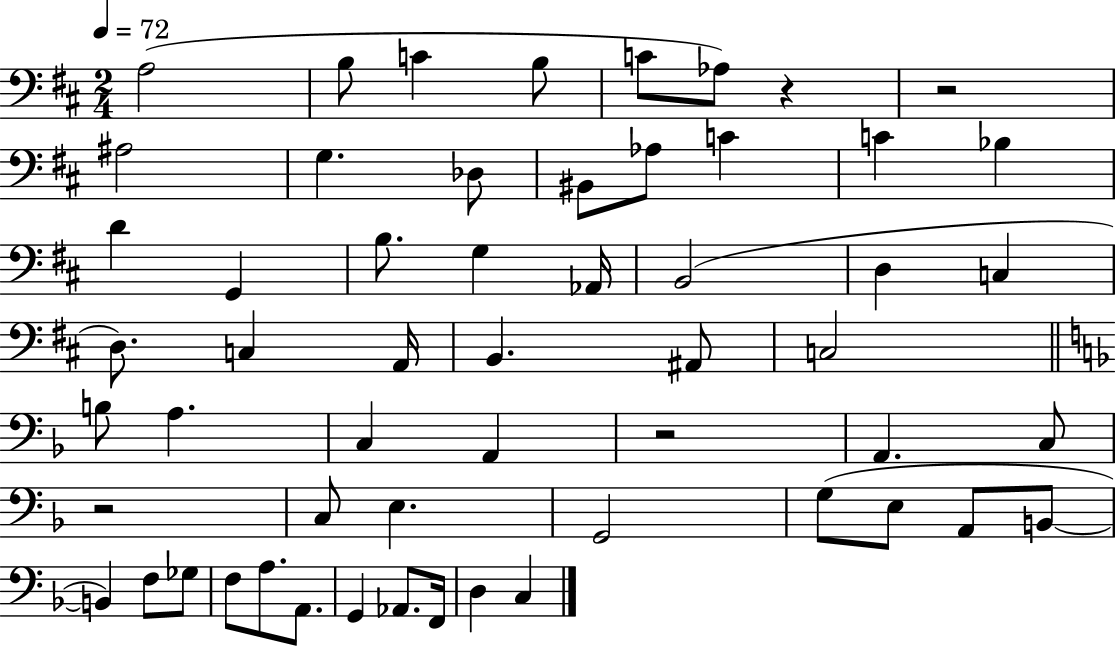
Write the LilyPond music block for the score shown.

{
  \clef bass
  \numericTimeSignature
  \time 2/4
  \key d \major
  \tempo 4 = 72
  a2( | b8 c'4 b8 | c'8 aes8) r4 | r2 | \break ais2 | g4. des8 | bis,8 aes8 c'4 | c'4 bes4 | \break d'4 g,4 | b8. g4 aes,16 | b,2( | d4 c4 | \break d8.) c4 a,16 | b,4. ais,8 | c2 | \bar "||" \break \key f \major b8 a4. | c4 a,4 | r2 | a,4. c8 | \break r2 | c8 e4. | g,2 | g8( e8 a,8 b,8~ | \break b,4) f8 ges8 | f8 a8. a,8. | g,4 aes,8. f,16 | d4 c4 | \break \bar "|."
}